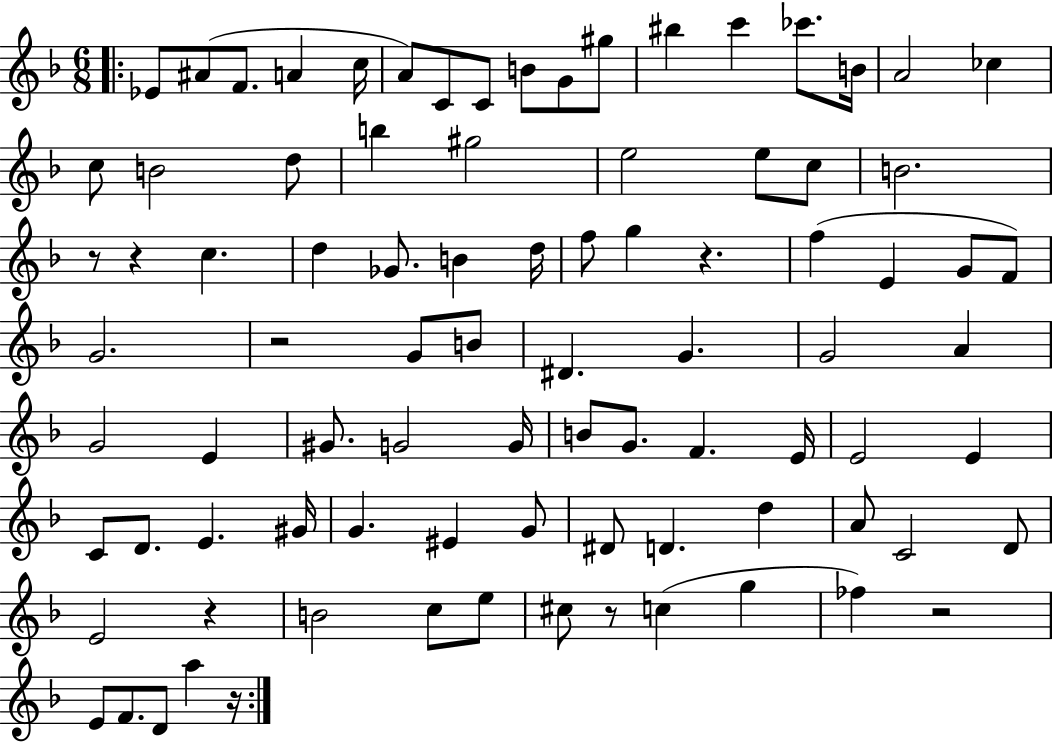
{
  \clef treble
  \numericTimeSignature
  \time 6/8
  \key f \major
  \repeat volta 2 { \bar ".|:" ees'8 ais'8( f'8. a'4 c''16 | a'8) c'8 c'8 b'8 g'8 gis''8 | bis''4 c'''4 ces'''8. b'16 | a'2 ces''4 | \break c''8 b'2 d''8 | b''4 gis''2 | e''2 e''8 c''8 | b'2. | \break r8 r4 c''4. | d''4 ges'8. b'4 d''16 | f''8 g''4 r4. | f''4( e'4 g'8 f'8) | \break g'2. | r2 g'8 b'8 | dis'4. g'4. | g'2 a'4 | \break g'2 e'4 | gis'8. g'2 g'16 | b'8 g'8. f'4. e'16 | e'2 e'4 | \break c'8 d'8. e'4. gis'16 | g'4. eis'4 g'8 | dis'8 d'4. d''4 | a'8 c'2 d'8 | \break e'2 r4 | b'2 c''8 e''8 | cis''8 r8 c''4( g''4 | fes''4) r2 | \break e'8 f'8. d'8 a''4 r16 | }
}